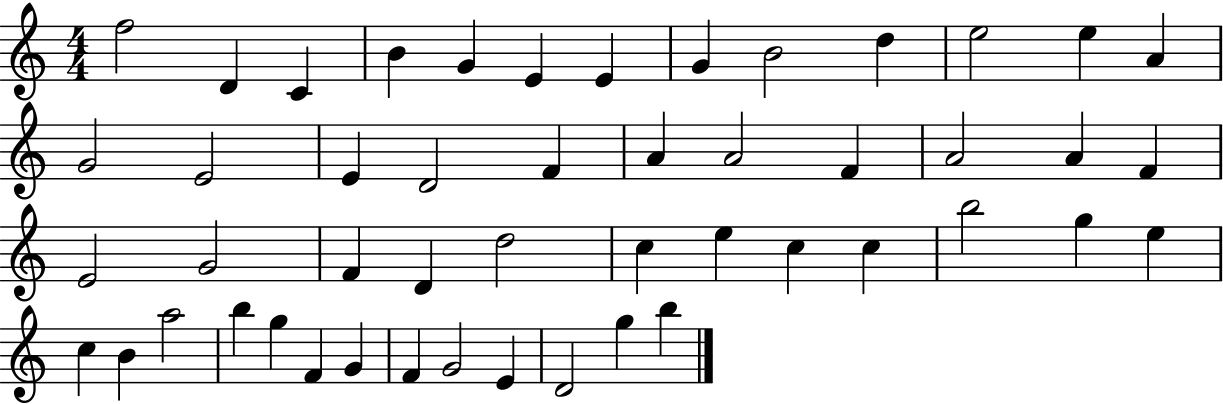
F5/h D4/q C4/q B4/q G4/q E4/q E4/q G4/q B4/h D5/q E5/h E5/q A4/q G4/h E4/h E4/q D4/h F4/q A4/q A4/h F4/q A4/h A4/q F4/q E4/h G4/h F4/q D4/q D5/h C5/q E5/q C5/q C5/q B5/h G5/q E5/q C5/q B4/q A5/h B5/q G5/q F4/q G4/q F4/q G4/h E4/q D4/h G5/q B5/q